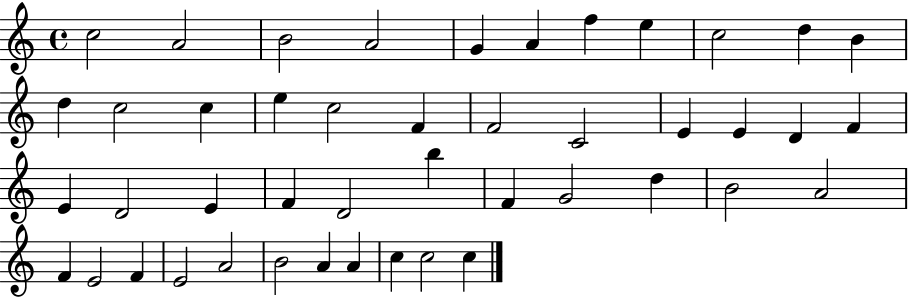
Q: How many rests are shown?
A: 0